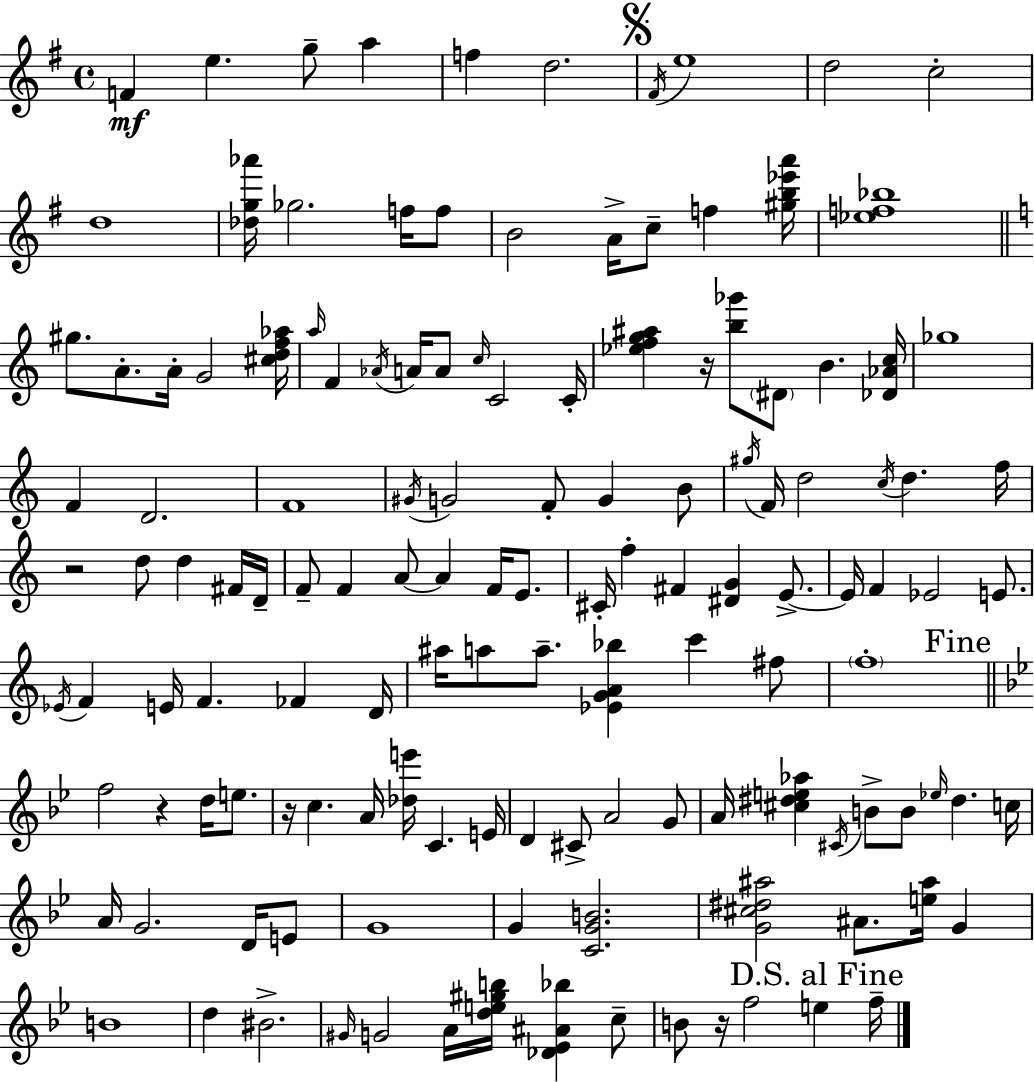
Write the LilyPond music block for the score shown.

{
  \clef treble
  \time 4/4
  \defaultTimeSignature
  \key g \major
  f'4\mf e''4. g''8-- a''4 | f''4 d''2. | \mark \markup { \musicglyph "scripts.segno" } \acciaccatura { fis'16 } e''1 | d''2 c''2-. | \break d''1 | <des'' g'' aes'''>16 ges''2. f''16 f''8 | b'2 a'16-> c''8-- f''4 <gis'' b'' ees''' a'''>16 | <ees'' f'' bes''>1 | \break \bar "||" \break \key c \major gis''8. a'8.-. a'16-. g'2 <cis'' d'' f'' aes''>16 | \grace { a''16 } f'4 \acciaccatura { aes'16 } a'16 a'8 \grace { c''16 } c'2 c'16-. | <ees'' f'' g'' ais''>4 r16 <b'' ges'''>8 \parenthesize dis'8 b'4. <des' aes' c''>16 | ges''1 | \break f'4 d'2. | f'1 | \acciaccatura { gis'16 } g'2 f'8-. g'4 b'8 | \acciaccatura { gis''16 } f'16 d''2 \acciaccatura { c''16 } d''4. f''16 | \break r2 d''8 d''4 fis'16 d'16-- | f'8-- f'4 a'8~ a'4 f'16 e'8. | cis'16-. f''4-. fis'4 <dis' g'>4 e'8.->~ | e'16 f'4 ees'2 e'8. | \break \acciaccatura { ees'16 } f'4 e'16 f'4. fes'4 d'16 | ais''16 a''8 a''8.-- <ees' g' a' bes''>4 c'''4 fis''8 | \parenthesize f''1-. | \once \override Score.RehearsalMark.break-visibility = #begin-of-line-invisible \once \override Score.RehearsalMark.self-alignment-X = #RIGHT \mark "Fine" \bar "||" \break \key bes \major f''2 r4 d''16 e''8. | r16 c''4. a'16 <des'' e'''>16 c'4. e'16 | d'4 cis'8-> a'2 g'8 | a'16 <cis'' dis'' e'' aes''>4 \acciaccatura { cis'16 } b'8-> b'8 \grace { ees''16 } dis''4. c''16 | \break a'16 g'2. d'16 e'8 | g'1 | g'4 <c' g' b'>2. | <g' cis'' dis'' ais''>2 ais'8. <e'' ais''>16 g'4 | \break b'1 | d''4 bis'2.-> | \grace { gis'16 } g'2 a'16 <d'' e'' gis'' b''>16 <des' ees' ais' bes''>4 c''8-- | b'8 r16 f''2 e''4 f''16-- | \break \once \override Score.RehearsalMark.break-visibility = #begin-of-line-invisible \once \override Score.RehearsalMark.self-alignment-X = #RIGHT \mark "D.S. al Fine" \bar "|."
}